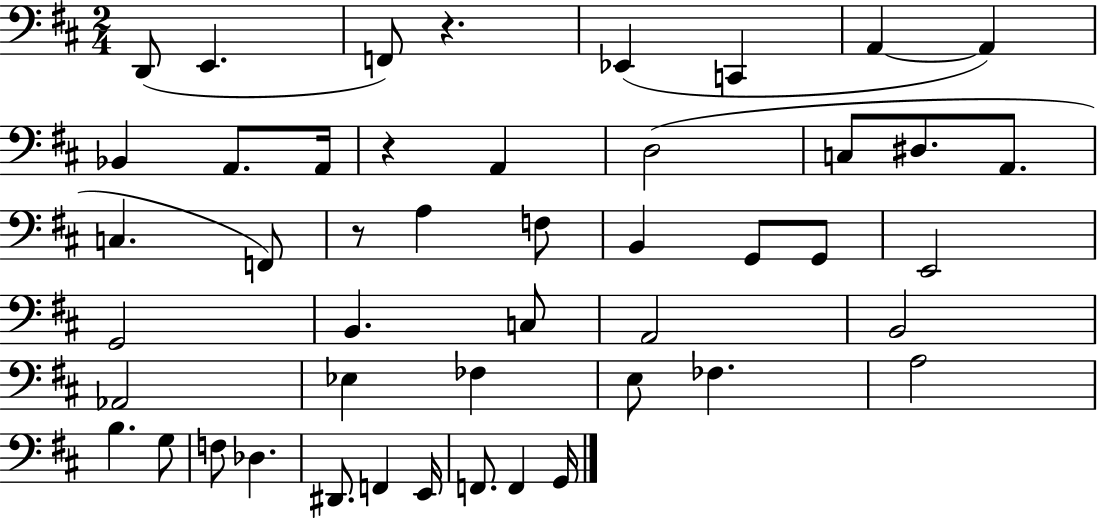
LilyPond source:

{
  \clef bass
  \numericTimeSignature
  \time 2/4
  \key d \major
  d,8( e,4. | f,8) r4. | ees,4( c,4 | a,4~ a,4) | \break bes,4 a,8. a,16 | r4 a,4 | d2( | c8 dis8. a,8. | \break c4. f,8) | r8 a4 f8 | b,4 g,8 g,8 | e,2 | \break g,2 | b,4. c8 | a,2 | b,2 | \break aes,2 | ees4 fes4 | e8 fes4. | a2 | \break b4. g8 | f8 des4. | dis,8. f,4 e,16 | f,8. f,4 g,16 | \break \bar "|."
}